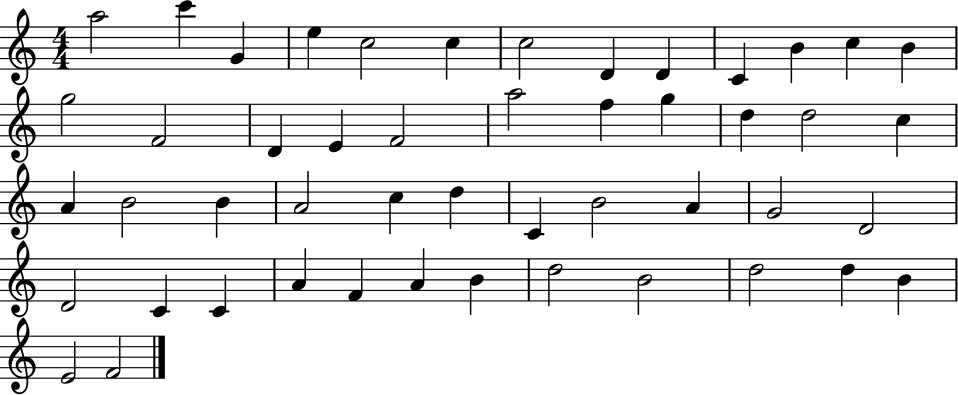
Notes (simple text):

A5/h C6/q G4/q E5/q C5/h C5/q C5/h D4/q D4/q C4/q B4/q C5/q B4/q G5/h F4/h D4/q E4/q F4/h A5/h F5/q G5/q D5/q D5/h C5/q A4/q B4/h B4/q A4/h C5/q D5/q C4/q B4/h A4/q G4/h D4/h D4/h C4/q C4/q A4/q F4/q A4/q B4/q D5/h B4/h D5/h D5/q B4/q E4/h F4/h